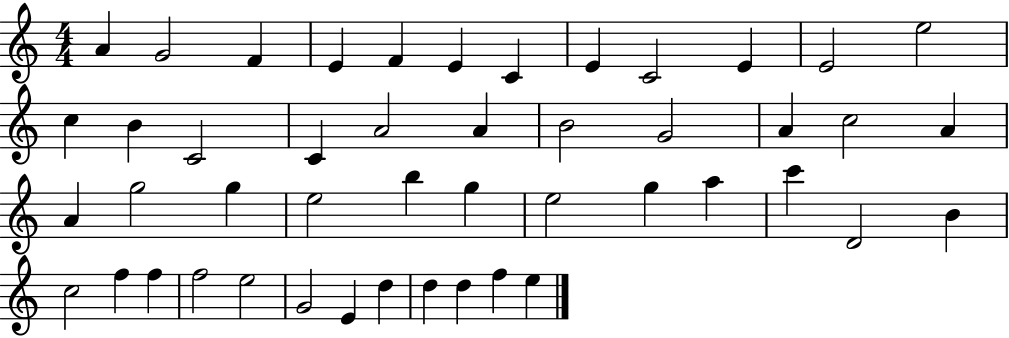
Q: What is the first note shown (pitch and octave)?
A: A4